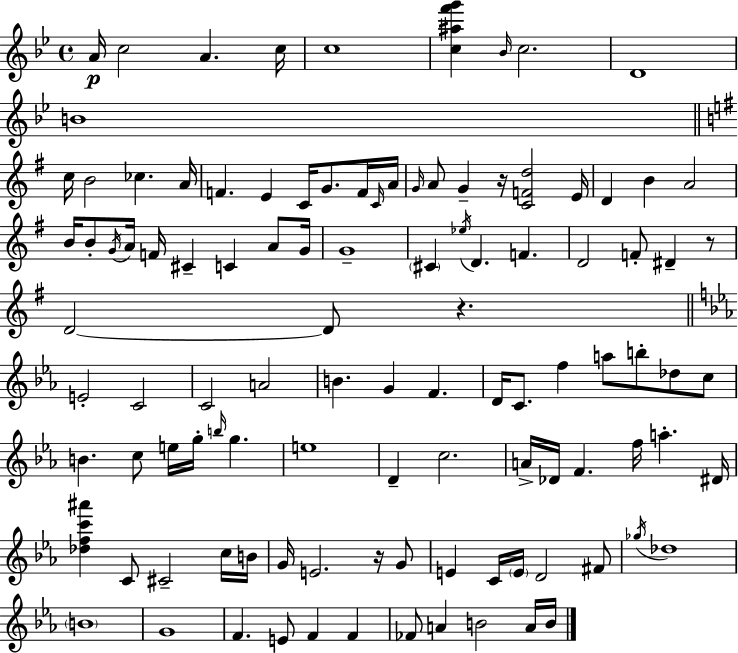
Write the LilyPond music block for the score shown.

{
  \clef treble
  \time 4/4
  \defaultTimeSignature
  \key bes \major
  a'16\p c''2 a'4. c''16 | c''1 | <c'' ais'' f''' g'''>4 \grace { bes'16 } c''2. | d'1 | \break b'1 | \bar "||" \break \key e \minor c''16 b'2 ces''4. a'16 | f'4. e'4 c'16 g'8. f'16 \grace { c'16 } a'16 | \grace { g'16 } a'8 g'4-- r16 <c' f' d''>2 e'16 | d'4 b'4 a'2 | \break b'16 b'8-. \acciaccatura { g'16 } a'16 f'16 cis'4-- c'4 a'8 g'16 | g'1-- | \parenthesize cis'4 \acciaccatura { ees''16 } d'4. f'4. | d'2 f'8-. dis'4-- r8 | \break d'2~ d'8 r4. | \bar "||" \break \key c \minor e'2-. c'2 | c'2 a'2 | b'4. g'4 f'4. | d'16 c'8. f''4 a''8 b''8-. des''8 c''8 | \break b'4. c''8 e''16 g''16-. \grace { b''16 } g''4. | e''1 | d'4-- c''2. | a'16-> des'16 f'4. f''16 a''4.-. dis'16 | \break <des'' f'' c''' ais'''>4 c'8 cis'2-- c''16 b'16 | g'16 e'2. r16 g'8 | e'4 c'16 \parenthesize e'16 d'2 fis'8 | \acciaccatura { ges''16 } des''1 | \break \parenthesize b'1 | g'1 | f'4. e'8 f'4 f'4 | fes'8 a'4 b'2 a'16 b'16 | \break \bar "|."
}